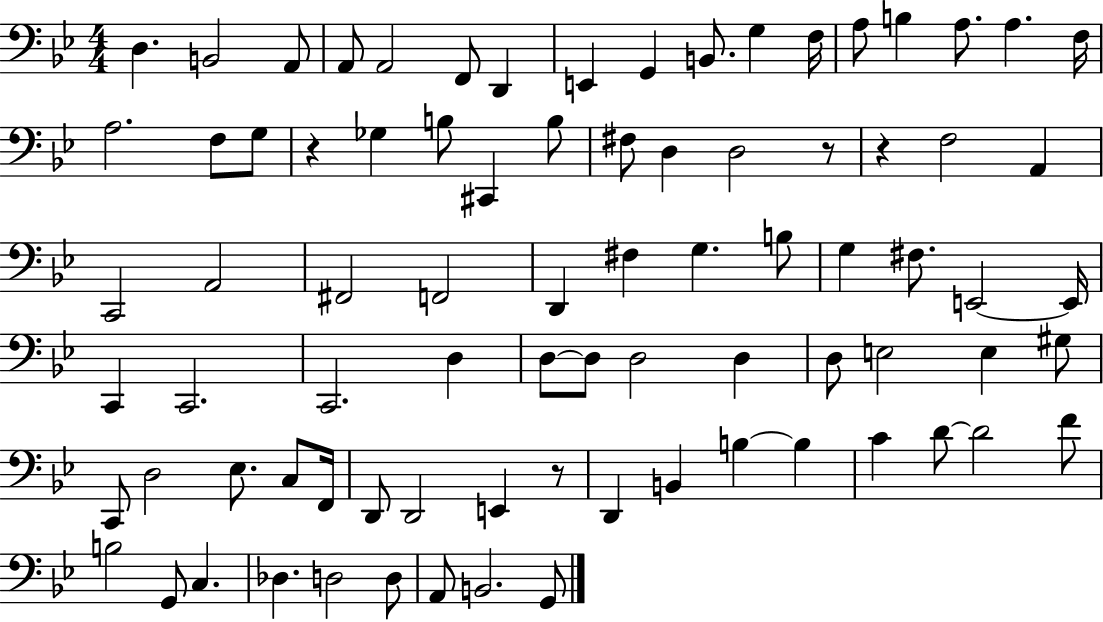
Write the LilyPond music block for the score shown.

{
  \clef bass
  \numericTimeSignature
  \time 4/4
  \key bes \major
  d4. b,2 a,8 | a,8 a,2 f,8 d,4 | e,4 g,4 b,8. g4 f16 | a8 b4 a8. a4. f16 | \break a2. f8 g8 | r4 ges4 b8 cis,4 b8 | fis8 d4 d2 r8 | r4 f2 a,4 | \break c,2 a,2 | fis,2 f,2 | d,4 fis4 g4. b8 | g4 fis8. e,2~ e,16 | \break c,4 c,2. | c,2. d4 | d8~ d8 d2 d4 | d8 e2 e4 gis8 | \break c,8 d2 ees8. c8 f,16 | d,8 d,2 e,4 r8 | d,4 b,4 b4~ b4 | c'4 d'8~ d'2 f'8 | \break b2 g,8 c4. | des4. d2 d8 | a,8 b,2. g,8 | \bar "|."
}